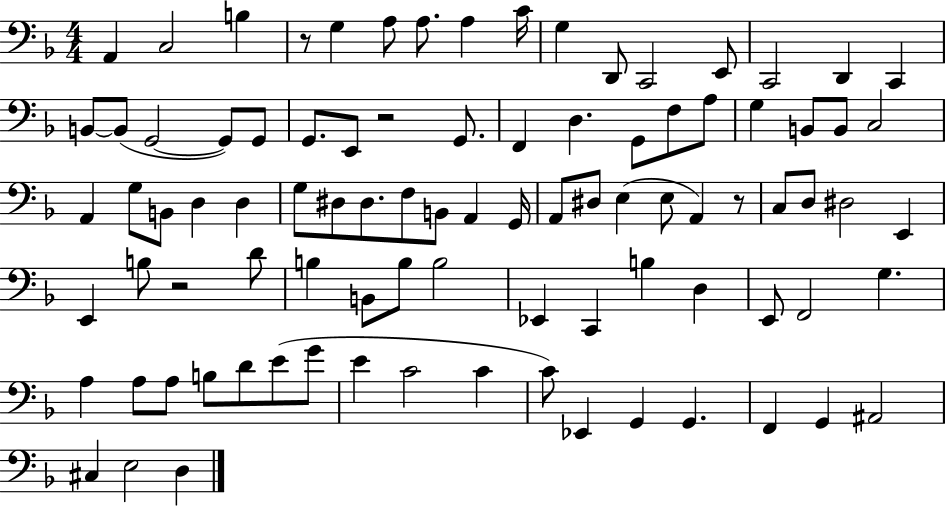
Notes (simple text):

A2/q C3/h B3/q R/e G3/q A3/e A3/e. A3/q C4/s G3/q D2/e C2/h E2/e C2/h D2/q C2/q B2/e B2/e G2/h G2/e G2/e G2/e. E2/e R/h G2/e. F2/q D3/q. G2/e F3/e A3/e G3/q B2/e B2/e C3/h A2/q G3/e B2/e D3/q D3/q G3/e D#3/e D#3/e. F3/e B2/e A2/q G2/s A2/e D#3/e E3/q E3/e A2/q R/e C3/e D3/e D#3/h E2/q E2/q B3/e R/h D4/e B3/q B2/e B3/e B3/h Eb2/q C2/q B3/q D3/q E2/e F2/h G3/q. A3/q A3/e A3/e B3/e D4/e E4/e G4/e E4/q C4/h C4/q C4/e Eb2/q G2/q G2/q. F2/q G2/q A#2/h C#3/q E3/h D3/q